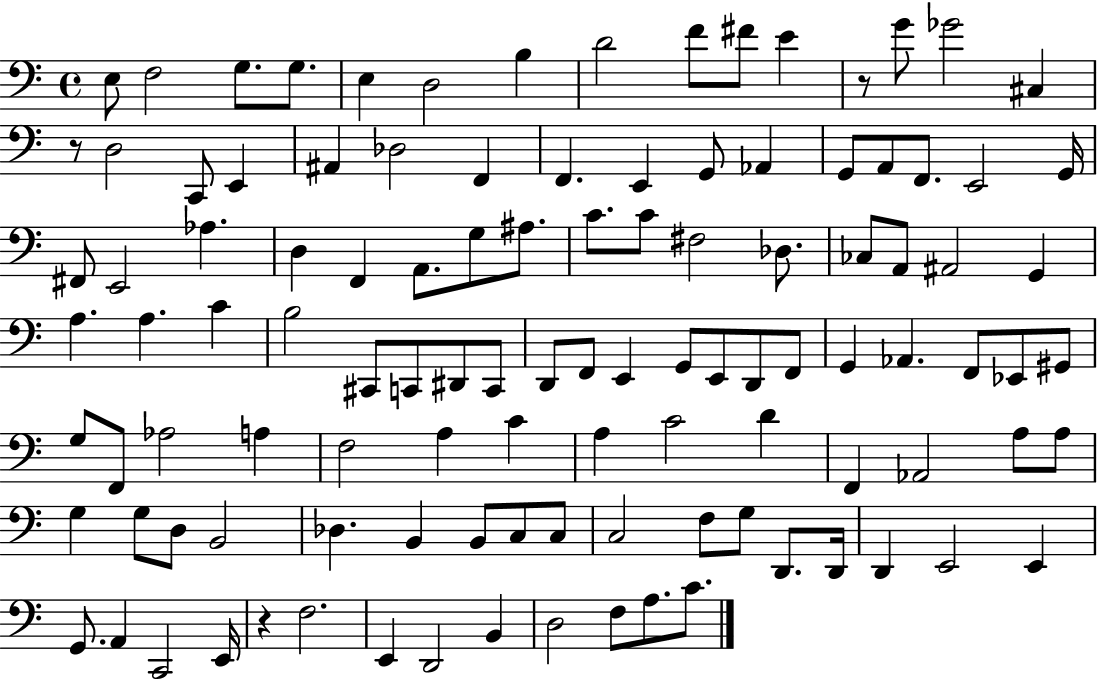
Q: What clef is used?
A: bass